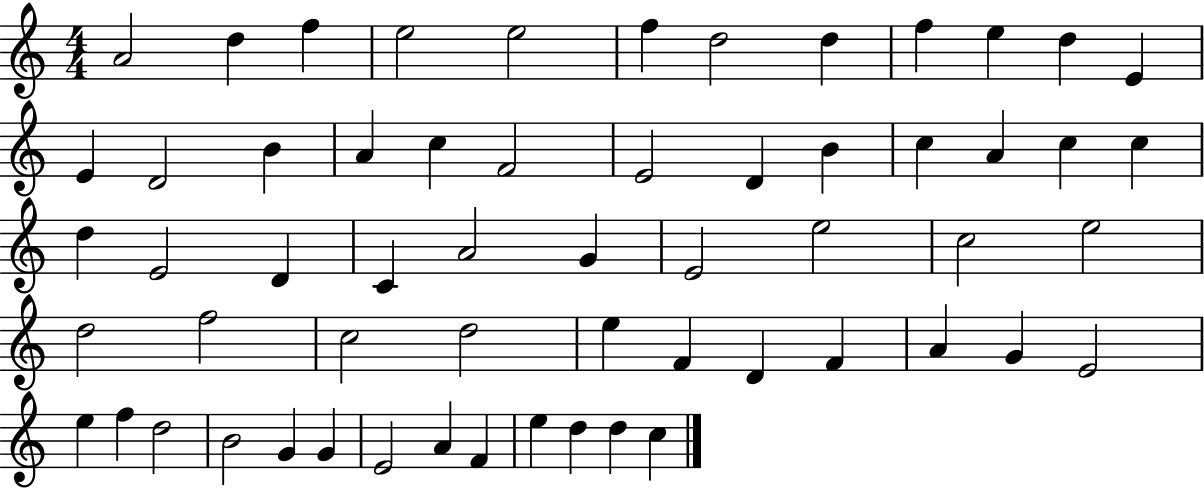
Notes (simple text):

A4/h D5/q F5/q E5/h E5/h F5/q D5/h D5/q F5/q E5/q D5/q E4/q E4/q D4/h B4/q A4/q C5/q F4/h E4/h D4/q B4/q C5/q A4/q C5/q C5/q D5/q E4/h D4/q C4/q A4/h G4/q E4/h E5/h C5/h E5/h D5/h F5/h C5/h D5/h E5/q F4/q D4/q F4/q A4/q G4/q E4/h E5/q F5/q D5/h B4/h G4/q G4/q E4/h A4/q F4/q E5/q D5/q D5/q C5/q